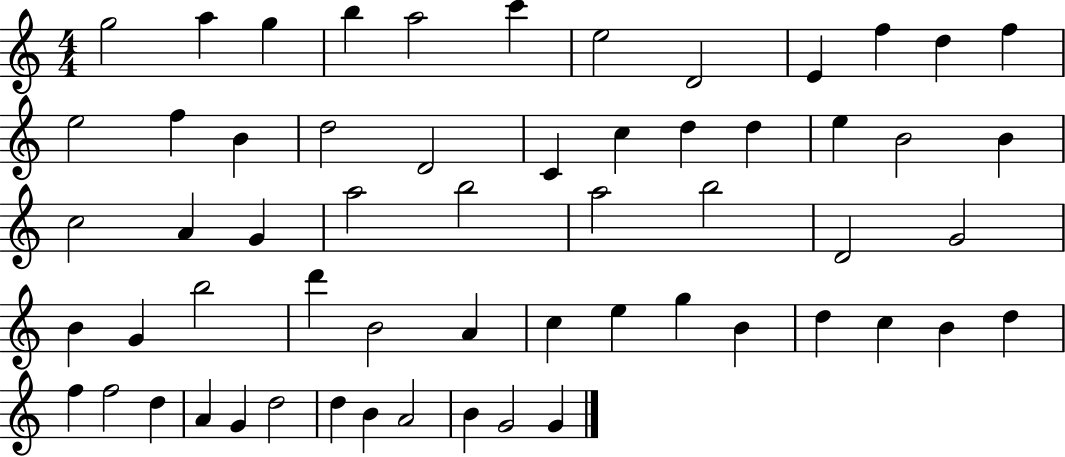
G5/h A5/q G5/q B5/q A5/h C6/q E5/h D4/h E4/q F5/q D5/q F5/q E5/h F5/q B4/q D5/h D4/h C4/q C5/q D5/q D5/q E5/q B4/h B4/q C5/h A4/q G4/q A5/h B5/h A5/h B5/h D4/h G4/h B4/q G4/q B5/h D6/q B4/h A4/q C5/q E5/q G5/q B4/q D5/q C5/q B4/q D5/q F5/q F5/h D5/q A4/q G4/q D5/h D5/q B4/q A4/h B4/q G4/h G4/q